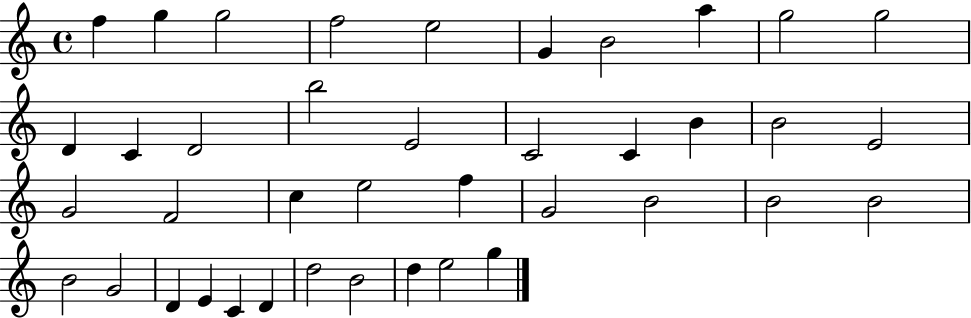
{
  \clef treble
  \time 4/4
  \defaultTimeSignature
  \key c \major
  f''4 g''4 g''2 | f''2 e''2 | g'4 b'2 a''4 | g''2 g''2 | \break d'4 c'4 d'2 | b''2 e'2 | c'2 c'4 b'4 | b'2 e'2 | \break g'2 f'2 | c''4 e''2 f''4 | g'2 b'2 | b'2 b'2 | \break b'2 g'2 | d'4 e'4 c'4 d'4 | d''2 b'2 | d''4 e''2 g''4 | \break \bar "|."
}